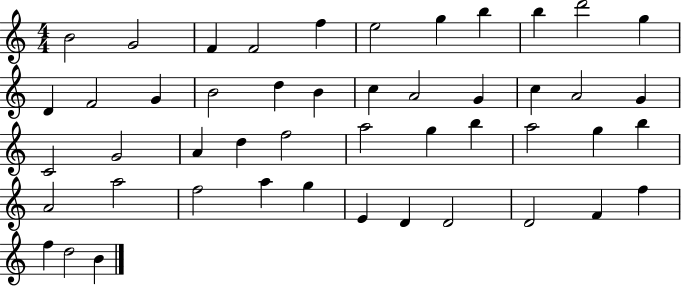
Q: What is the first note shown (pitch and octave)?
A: B4